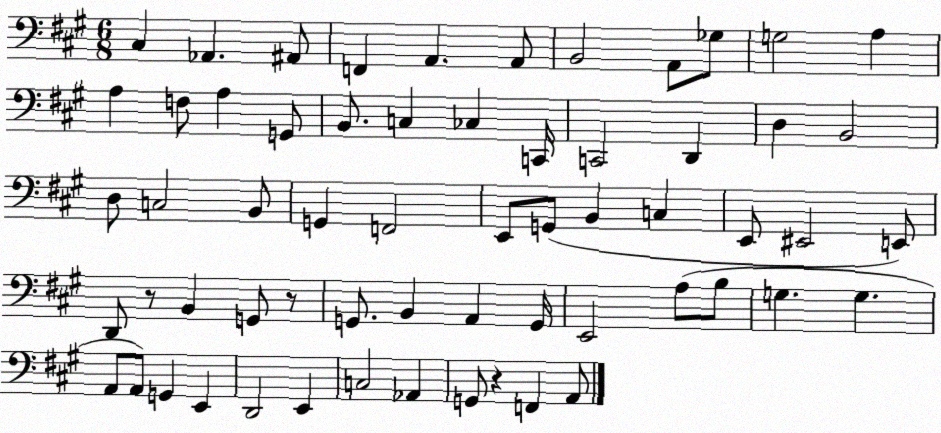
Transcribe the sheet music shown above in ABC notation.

X:1
T:
M:6/8
L:1/8
K:A clef=bass
C,2 _A,,3 ^A,, | =F,,2 A,,3 A,, | B,,4 A,, _G, | =G,4 A,2 |
A,2 =F, A,2 =G,, | B,,3/2 =C,2 _C,2 =C,,/2 | =C,,4 D,,2 | D,2 B,,4 |
D, =C,4 B,, | =G,,2 =F,,4 | E,, (=G,, B,,2 =C,2 | E,, ^E,,4 =E,,) |
D,, z B,,2 =G,, z | =G,,3/2 B,,2 A,,2 =G,,/2 | E,,4 (A, B, | =G,3 =G,3 |
A,, A,,) =G,,2 E,,2 | D,,4 E,,2 | =C,4 _A,,2 | =G,, z2 =F,,2 A,, |]